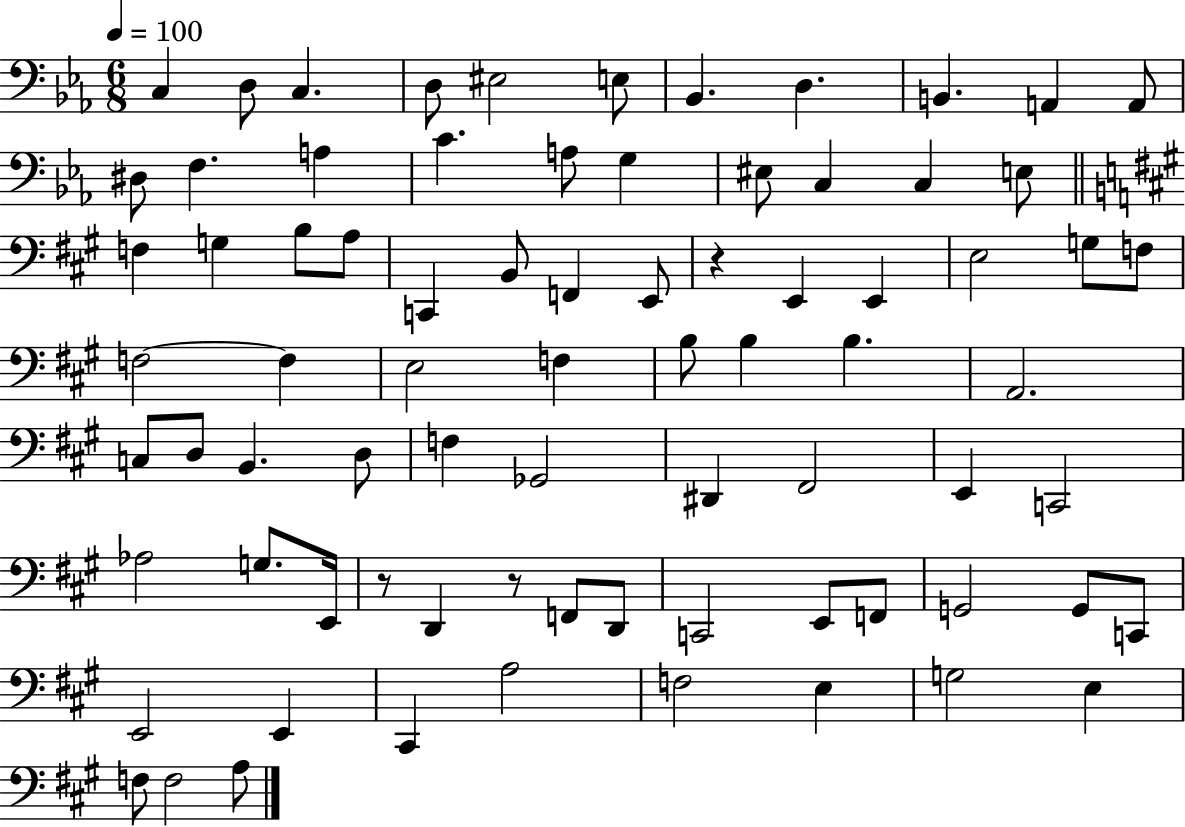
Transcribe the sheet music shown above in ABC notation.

X:1
T:
M:6/8
L:1/8
Q:1/4=100
K:Eb clef=bass
C,2 D, C,3 | D, ^E,4 =E, | B,,3 D,3 | =B,,3 =A,,2 =A,, |
^D, F,3 =A,2 | C3 =A, G,2 | ^E, C,2 C,2 =E, ||
K:A clef=bass
=F,2 =G,2 B, A, | =C,,2 B,, =F,,2 E,, | z2 E,,2 E,,2 | E,4 =G, =F, |
=F,4- =F,2 | E,4 =F,2 | B, B,2 B,3 | A,,6 |
=C, D, B,,3 D, | =F,2 _G,,4 | ^D,,2 F,,4 | E,,2 =C,,4 |
_A,4 =G,3/2 E,,/2 | z D,,2 z =F,, D,, | =C,,4 E,, =F,, | =G,,4 =G,, =C,, |
E,,4 E,,2 | C,,2 A,4 | =F,4 E,2 | =G,4 E,2 |
=F, =F,4 A, |]